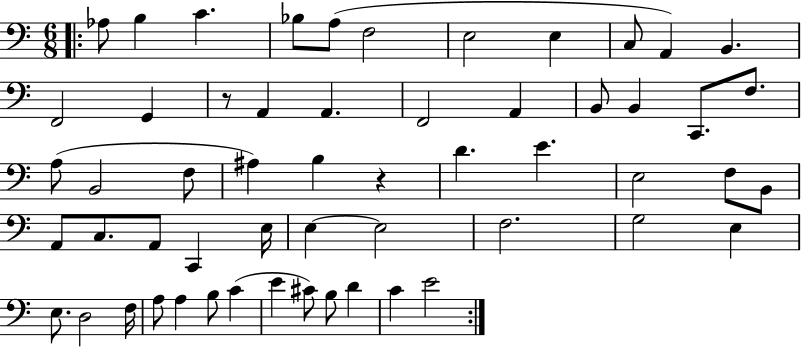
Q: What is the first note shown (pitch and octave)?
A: Ab3